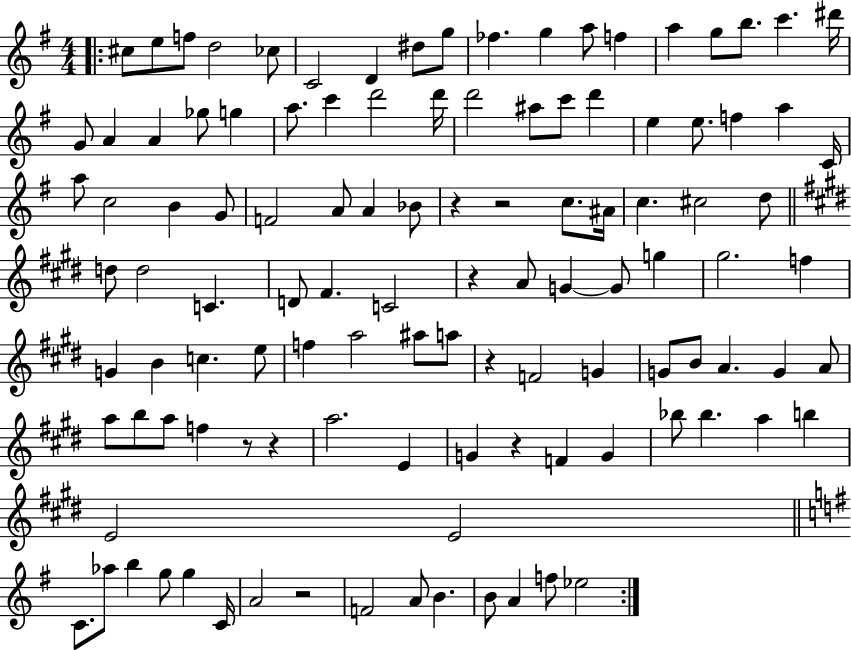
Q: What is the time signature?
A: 4/4